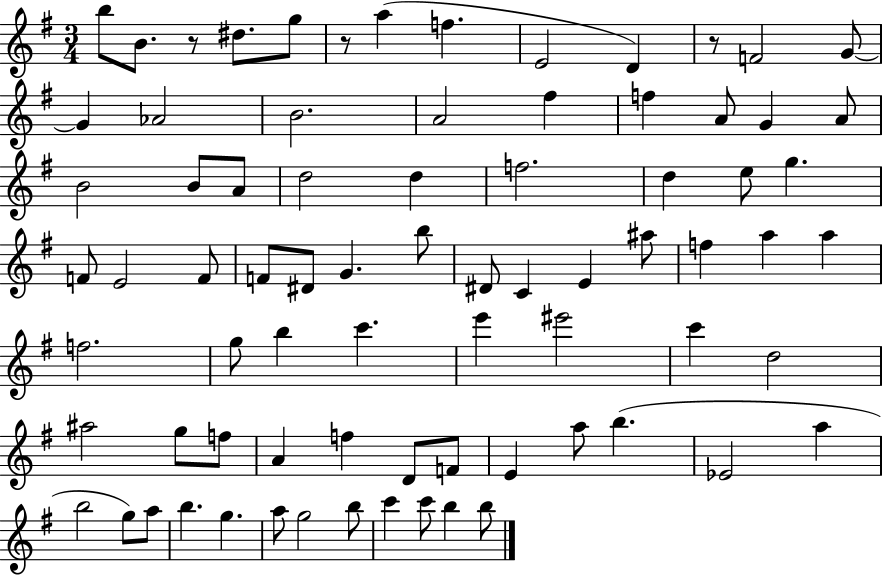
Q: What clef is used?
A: treble